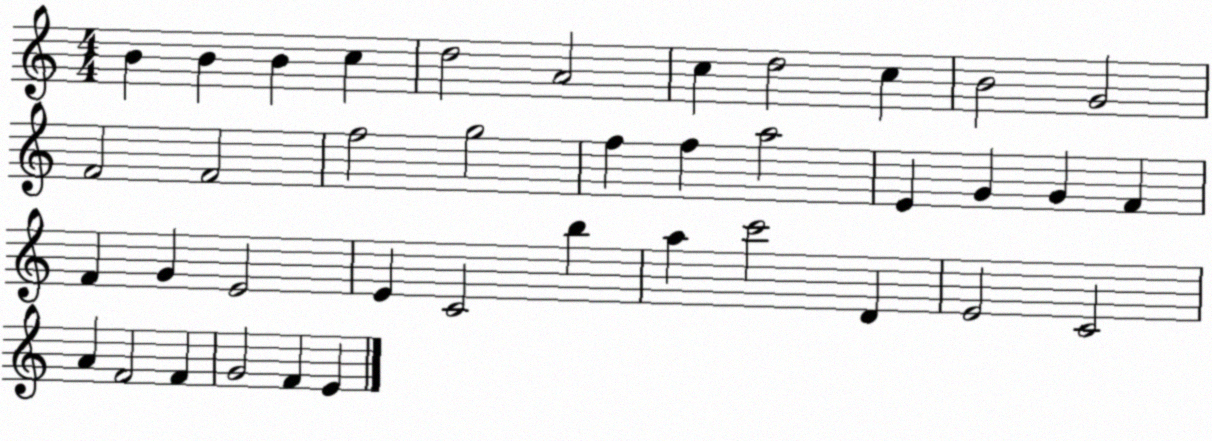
X:1
T:
M:4/4
L:1/8
K:C
B2 B2 B2 c2 | d4 A4 | c2 d4 c2 | B4 G4 |
F4 F4 | f4 g4 | f2 f2 a4 | E2 G2 G2 F2 |
F2 G2 E4 | E2 C4 b2 | a2 c'4 D2 | E4 C4 |
A2 F4 F2 | G4 F2 E2 |]